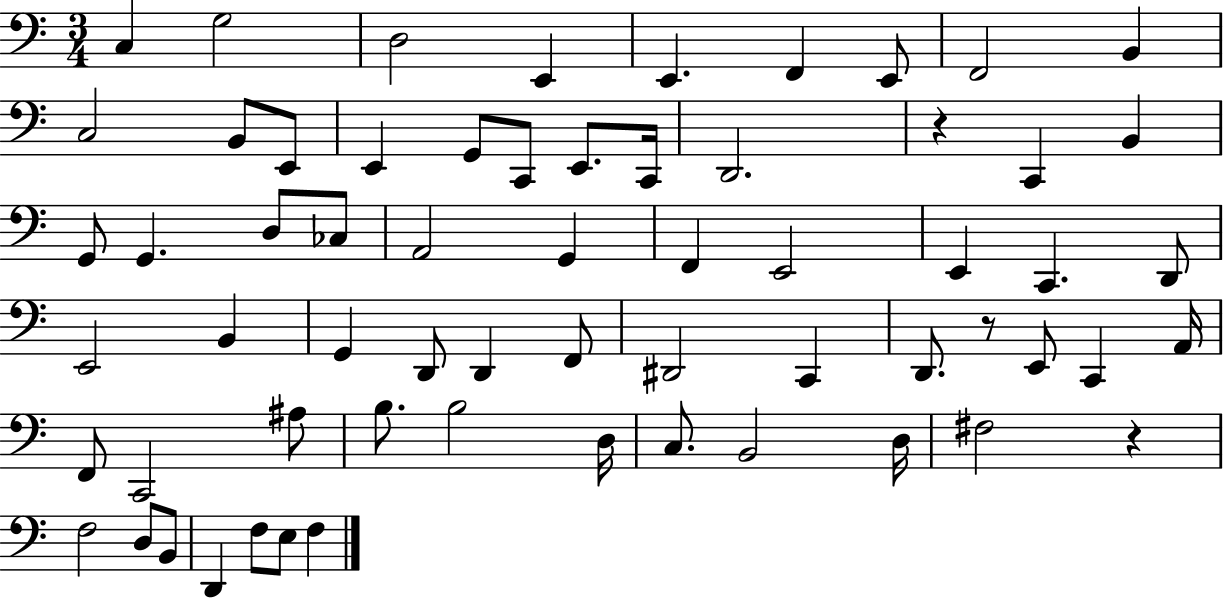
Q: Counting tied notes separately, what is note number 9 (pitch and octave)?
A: B2